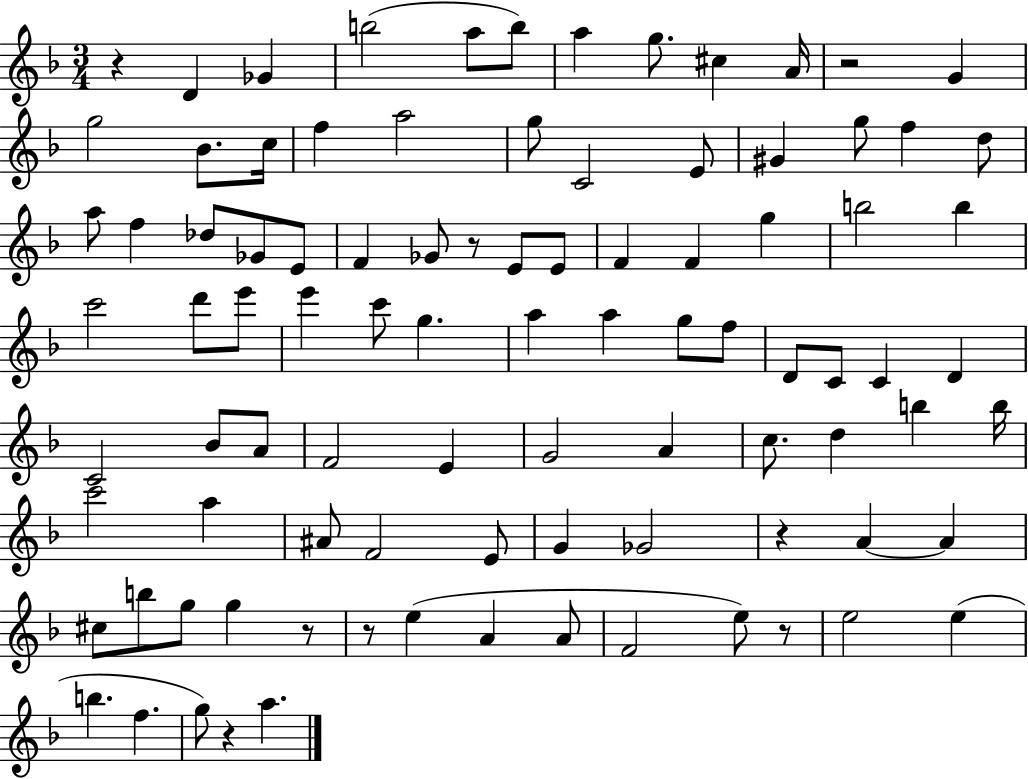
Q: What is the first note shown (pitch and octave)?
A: D4